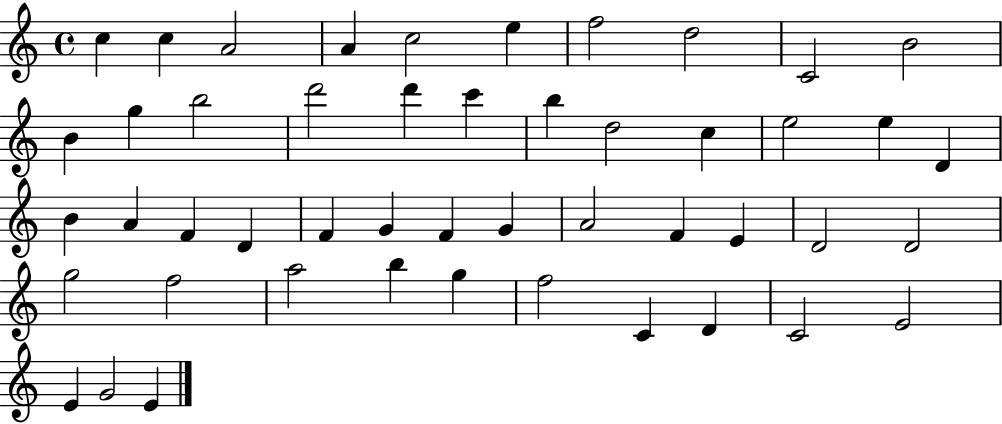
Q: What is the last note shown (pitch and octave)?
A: E4